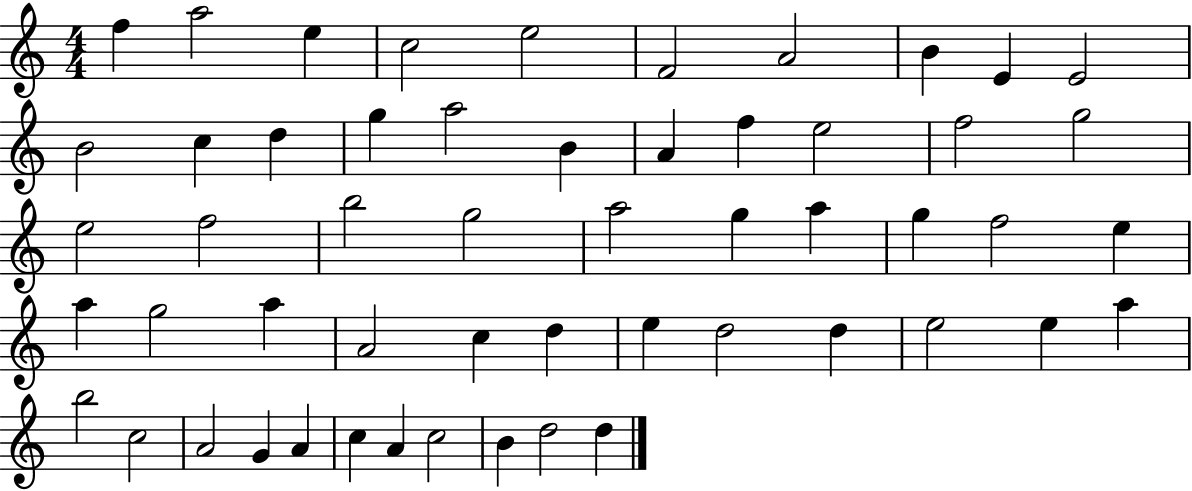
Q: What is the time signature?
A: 4/4